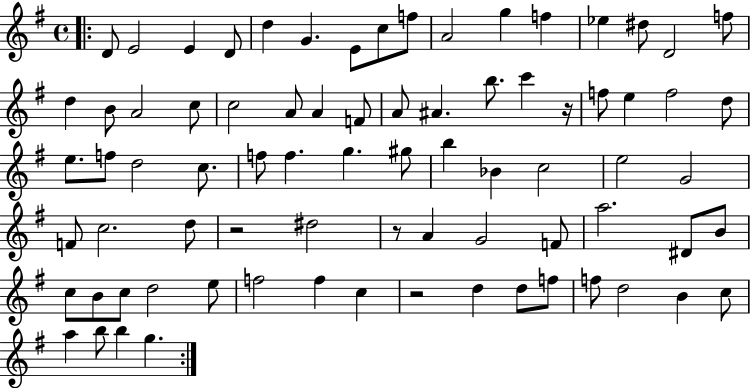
D4/e E4/h E4/q D4/e D5/q G4/q. E4/e C5/e F5/e A4/h G5/q F5/q Eb5/q D#5/e D4/h F5/e D5/q B4/e A4/h C5/e C5/h A4/e A4/q F4/e A4/e A#4/q. B5/e. C6/q R/s F5/e E5/q F5/h D5/e E5/e. F5/e D5/h C5/e. F5/e F5/q. G5/q. G#5/e B5/q Bb4/q C5/h E5/h G4/h F4/e C5/h. D5/e R/h D#5/h R/e A4/q G4/h F4/e A5/h. D#4/e B4/e C5/e B4/e C5/e D5/h E5/e F5/h F5/q C5/q R/h D5/q D5/e F5/e F5/e D5/h B4/q C5/e A5/q B5/e B5/q G5/q.